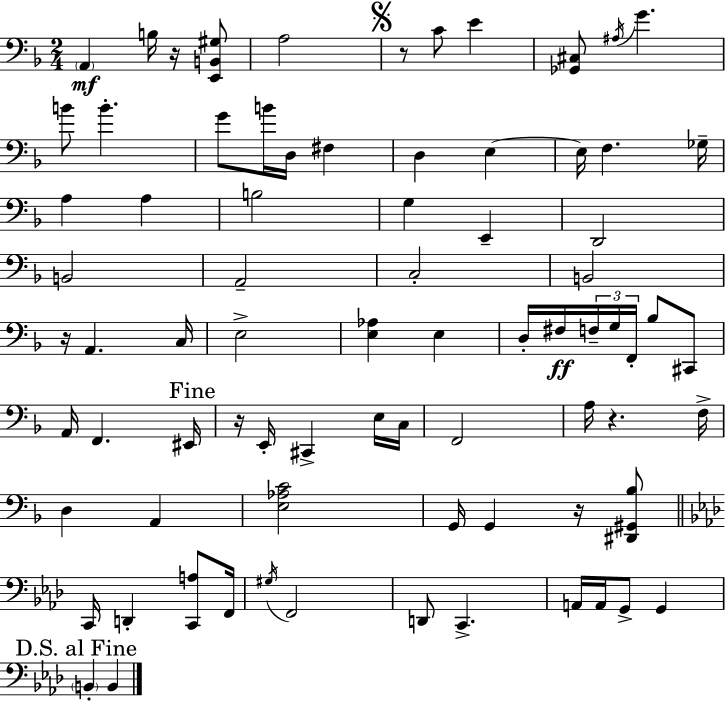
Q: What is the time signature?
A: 2/4